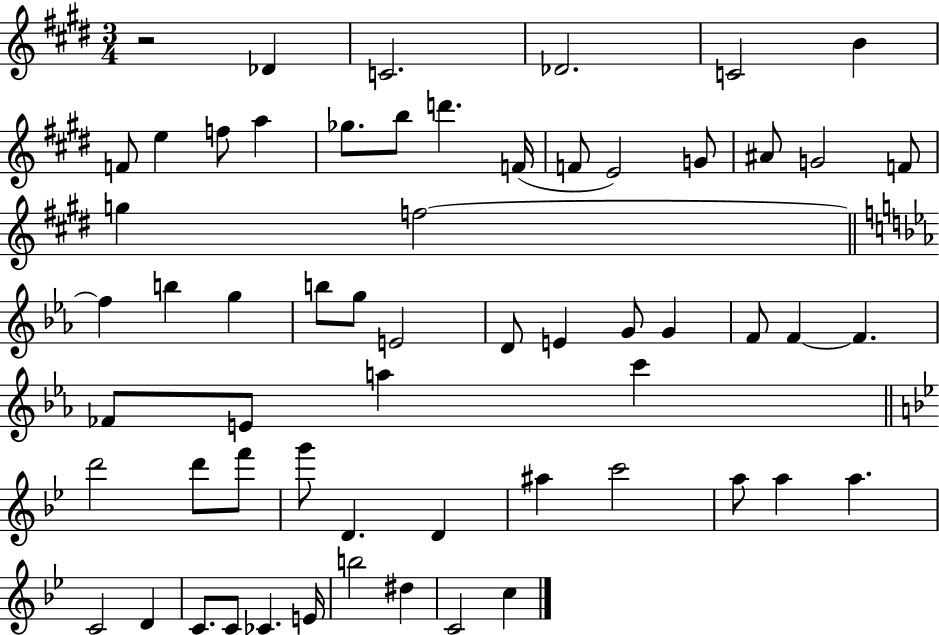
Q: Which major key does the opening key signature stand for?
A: E major